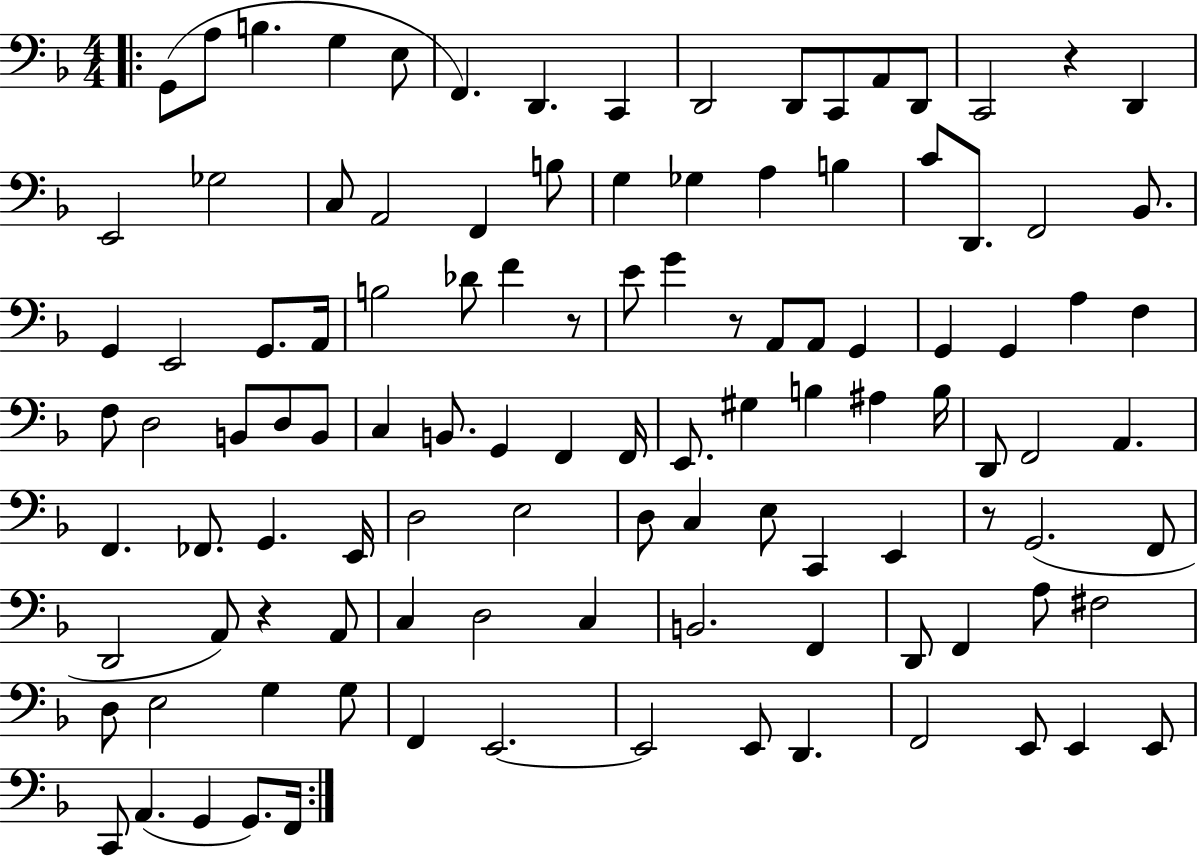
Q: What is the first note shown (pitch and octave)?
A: G2